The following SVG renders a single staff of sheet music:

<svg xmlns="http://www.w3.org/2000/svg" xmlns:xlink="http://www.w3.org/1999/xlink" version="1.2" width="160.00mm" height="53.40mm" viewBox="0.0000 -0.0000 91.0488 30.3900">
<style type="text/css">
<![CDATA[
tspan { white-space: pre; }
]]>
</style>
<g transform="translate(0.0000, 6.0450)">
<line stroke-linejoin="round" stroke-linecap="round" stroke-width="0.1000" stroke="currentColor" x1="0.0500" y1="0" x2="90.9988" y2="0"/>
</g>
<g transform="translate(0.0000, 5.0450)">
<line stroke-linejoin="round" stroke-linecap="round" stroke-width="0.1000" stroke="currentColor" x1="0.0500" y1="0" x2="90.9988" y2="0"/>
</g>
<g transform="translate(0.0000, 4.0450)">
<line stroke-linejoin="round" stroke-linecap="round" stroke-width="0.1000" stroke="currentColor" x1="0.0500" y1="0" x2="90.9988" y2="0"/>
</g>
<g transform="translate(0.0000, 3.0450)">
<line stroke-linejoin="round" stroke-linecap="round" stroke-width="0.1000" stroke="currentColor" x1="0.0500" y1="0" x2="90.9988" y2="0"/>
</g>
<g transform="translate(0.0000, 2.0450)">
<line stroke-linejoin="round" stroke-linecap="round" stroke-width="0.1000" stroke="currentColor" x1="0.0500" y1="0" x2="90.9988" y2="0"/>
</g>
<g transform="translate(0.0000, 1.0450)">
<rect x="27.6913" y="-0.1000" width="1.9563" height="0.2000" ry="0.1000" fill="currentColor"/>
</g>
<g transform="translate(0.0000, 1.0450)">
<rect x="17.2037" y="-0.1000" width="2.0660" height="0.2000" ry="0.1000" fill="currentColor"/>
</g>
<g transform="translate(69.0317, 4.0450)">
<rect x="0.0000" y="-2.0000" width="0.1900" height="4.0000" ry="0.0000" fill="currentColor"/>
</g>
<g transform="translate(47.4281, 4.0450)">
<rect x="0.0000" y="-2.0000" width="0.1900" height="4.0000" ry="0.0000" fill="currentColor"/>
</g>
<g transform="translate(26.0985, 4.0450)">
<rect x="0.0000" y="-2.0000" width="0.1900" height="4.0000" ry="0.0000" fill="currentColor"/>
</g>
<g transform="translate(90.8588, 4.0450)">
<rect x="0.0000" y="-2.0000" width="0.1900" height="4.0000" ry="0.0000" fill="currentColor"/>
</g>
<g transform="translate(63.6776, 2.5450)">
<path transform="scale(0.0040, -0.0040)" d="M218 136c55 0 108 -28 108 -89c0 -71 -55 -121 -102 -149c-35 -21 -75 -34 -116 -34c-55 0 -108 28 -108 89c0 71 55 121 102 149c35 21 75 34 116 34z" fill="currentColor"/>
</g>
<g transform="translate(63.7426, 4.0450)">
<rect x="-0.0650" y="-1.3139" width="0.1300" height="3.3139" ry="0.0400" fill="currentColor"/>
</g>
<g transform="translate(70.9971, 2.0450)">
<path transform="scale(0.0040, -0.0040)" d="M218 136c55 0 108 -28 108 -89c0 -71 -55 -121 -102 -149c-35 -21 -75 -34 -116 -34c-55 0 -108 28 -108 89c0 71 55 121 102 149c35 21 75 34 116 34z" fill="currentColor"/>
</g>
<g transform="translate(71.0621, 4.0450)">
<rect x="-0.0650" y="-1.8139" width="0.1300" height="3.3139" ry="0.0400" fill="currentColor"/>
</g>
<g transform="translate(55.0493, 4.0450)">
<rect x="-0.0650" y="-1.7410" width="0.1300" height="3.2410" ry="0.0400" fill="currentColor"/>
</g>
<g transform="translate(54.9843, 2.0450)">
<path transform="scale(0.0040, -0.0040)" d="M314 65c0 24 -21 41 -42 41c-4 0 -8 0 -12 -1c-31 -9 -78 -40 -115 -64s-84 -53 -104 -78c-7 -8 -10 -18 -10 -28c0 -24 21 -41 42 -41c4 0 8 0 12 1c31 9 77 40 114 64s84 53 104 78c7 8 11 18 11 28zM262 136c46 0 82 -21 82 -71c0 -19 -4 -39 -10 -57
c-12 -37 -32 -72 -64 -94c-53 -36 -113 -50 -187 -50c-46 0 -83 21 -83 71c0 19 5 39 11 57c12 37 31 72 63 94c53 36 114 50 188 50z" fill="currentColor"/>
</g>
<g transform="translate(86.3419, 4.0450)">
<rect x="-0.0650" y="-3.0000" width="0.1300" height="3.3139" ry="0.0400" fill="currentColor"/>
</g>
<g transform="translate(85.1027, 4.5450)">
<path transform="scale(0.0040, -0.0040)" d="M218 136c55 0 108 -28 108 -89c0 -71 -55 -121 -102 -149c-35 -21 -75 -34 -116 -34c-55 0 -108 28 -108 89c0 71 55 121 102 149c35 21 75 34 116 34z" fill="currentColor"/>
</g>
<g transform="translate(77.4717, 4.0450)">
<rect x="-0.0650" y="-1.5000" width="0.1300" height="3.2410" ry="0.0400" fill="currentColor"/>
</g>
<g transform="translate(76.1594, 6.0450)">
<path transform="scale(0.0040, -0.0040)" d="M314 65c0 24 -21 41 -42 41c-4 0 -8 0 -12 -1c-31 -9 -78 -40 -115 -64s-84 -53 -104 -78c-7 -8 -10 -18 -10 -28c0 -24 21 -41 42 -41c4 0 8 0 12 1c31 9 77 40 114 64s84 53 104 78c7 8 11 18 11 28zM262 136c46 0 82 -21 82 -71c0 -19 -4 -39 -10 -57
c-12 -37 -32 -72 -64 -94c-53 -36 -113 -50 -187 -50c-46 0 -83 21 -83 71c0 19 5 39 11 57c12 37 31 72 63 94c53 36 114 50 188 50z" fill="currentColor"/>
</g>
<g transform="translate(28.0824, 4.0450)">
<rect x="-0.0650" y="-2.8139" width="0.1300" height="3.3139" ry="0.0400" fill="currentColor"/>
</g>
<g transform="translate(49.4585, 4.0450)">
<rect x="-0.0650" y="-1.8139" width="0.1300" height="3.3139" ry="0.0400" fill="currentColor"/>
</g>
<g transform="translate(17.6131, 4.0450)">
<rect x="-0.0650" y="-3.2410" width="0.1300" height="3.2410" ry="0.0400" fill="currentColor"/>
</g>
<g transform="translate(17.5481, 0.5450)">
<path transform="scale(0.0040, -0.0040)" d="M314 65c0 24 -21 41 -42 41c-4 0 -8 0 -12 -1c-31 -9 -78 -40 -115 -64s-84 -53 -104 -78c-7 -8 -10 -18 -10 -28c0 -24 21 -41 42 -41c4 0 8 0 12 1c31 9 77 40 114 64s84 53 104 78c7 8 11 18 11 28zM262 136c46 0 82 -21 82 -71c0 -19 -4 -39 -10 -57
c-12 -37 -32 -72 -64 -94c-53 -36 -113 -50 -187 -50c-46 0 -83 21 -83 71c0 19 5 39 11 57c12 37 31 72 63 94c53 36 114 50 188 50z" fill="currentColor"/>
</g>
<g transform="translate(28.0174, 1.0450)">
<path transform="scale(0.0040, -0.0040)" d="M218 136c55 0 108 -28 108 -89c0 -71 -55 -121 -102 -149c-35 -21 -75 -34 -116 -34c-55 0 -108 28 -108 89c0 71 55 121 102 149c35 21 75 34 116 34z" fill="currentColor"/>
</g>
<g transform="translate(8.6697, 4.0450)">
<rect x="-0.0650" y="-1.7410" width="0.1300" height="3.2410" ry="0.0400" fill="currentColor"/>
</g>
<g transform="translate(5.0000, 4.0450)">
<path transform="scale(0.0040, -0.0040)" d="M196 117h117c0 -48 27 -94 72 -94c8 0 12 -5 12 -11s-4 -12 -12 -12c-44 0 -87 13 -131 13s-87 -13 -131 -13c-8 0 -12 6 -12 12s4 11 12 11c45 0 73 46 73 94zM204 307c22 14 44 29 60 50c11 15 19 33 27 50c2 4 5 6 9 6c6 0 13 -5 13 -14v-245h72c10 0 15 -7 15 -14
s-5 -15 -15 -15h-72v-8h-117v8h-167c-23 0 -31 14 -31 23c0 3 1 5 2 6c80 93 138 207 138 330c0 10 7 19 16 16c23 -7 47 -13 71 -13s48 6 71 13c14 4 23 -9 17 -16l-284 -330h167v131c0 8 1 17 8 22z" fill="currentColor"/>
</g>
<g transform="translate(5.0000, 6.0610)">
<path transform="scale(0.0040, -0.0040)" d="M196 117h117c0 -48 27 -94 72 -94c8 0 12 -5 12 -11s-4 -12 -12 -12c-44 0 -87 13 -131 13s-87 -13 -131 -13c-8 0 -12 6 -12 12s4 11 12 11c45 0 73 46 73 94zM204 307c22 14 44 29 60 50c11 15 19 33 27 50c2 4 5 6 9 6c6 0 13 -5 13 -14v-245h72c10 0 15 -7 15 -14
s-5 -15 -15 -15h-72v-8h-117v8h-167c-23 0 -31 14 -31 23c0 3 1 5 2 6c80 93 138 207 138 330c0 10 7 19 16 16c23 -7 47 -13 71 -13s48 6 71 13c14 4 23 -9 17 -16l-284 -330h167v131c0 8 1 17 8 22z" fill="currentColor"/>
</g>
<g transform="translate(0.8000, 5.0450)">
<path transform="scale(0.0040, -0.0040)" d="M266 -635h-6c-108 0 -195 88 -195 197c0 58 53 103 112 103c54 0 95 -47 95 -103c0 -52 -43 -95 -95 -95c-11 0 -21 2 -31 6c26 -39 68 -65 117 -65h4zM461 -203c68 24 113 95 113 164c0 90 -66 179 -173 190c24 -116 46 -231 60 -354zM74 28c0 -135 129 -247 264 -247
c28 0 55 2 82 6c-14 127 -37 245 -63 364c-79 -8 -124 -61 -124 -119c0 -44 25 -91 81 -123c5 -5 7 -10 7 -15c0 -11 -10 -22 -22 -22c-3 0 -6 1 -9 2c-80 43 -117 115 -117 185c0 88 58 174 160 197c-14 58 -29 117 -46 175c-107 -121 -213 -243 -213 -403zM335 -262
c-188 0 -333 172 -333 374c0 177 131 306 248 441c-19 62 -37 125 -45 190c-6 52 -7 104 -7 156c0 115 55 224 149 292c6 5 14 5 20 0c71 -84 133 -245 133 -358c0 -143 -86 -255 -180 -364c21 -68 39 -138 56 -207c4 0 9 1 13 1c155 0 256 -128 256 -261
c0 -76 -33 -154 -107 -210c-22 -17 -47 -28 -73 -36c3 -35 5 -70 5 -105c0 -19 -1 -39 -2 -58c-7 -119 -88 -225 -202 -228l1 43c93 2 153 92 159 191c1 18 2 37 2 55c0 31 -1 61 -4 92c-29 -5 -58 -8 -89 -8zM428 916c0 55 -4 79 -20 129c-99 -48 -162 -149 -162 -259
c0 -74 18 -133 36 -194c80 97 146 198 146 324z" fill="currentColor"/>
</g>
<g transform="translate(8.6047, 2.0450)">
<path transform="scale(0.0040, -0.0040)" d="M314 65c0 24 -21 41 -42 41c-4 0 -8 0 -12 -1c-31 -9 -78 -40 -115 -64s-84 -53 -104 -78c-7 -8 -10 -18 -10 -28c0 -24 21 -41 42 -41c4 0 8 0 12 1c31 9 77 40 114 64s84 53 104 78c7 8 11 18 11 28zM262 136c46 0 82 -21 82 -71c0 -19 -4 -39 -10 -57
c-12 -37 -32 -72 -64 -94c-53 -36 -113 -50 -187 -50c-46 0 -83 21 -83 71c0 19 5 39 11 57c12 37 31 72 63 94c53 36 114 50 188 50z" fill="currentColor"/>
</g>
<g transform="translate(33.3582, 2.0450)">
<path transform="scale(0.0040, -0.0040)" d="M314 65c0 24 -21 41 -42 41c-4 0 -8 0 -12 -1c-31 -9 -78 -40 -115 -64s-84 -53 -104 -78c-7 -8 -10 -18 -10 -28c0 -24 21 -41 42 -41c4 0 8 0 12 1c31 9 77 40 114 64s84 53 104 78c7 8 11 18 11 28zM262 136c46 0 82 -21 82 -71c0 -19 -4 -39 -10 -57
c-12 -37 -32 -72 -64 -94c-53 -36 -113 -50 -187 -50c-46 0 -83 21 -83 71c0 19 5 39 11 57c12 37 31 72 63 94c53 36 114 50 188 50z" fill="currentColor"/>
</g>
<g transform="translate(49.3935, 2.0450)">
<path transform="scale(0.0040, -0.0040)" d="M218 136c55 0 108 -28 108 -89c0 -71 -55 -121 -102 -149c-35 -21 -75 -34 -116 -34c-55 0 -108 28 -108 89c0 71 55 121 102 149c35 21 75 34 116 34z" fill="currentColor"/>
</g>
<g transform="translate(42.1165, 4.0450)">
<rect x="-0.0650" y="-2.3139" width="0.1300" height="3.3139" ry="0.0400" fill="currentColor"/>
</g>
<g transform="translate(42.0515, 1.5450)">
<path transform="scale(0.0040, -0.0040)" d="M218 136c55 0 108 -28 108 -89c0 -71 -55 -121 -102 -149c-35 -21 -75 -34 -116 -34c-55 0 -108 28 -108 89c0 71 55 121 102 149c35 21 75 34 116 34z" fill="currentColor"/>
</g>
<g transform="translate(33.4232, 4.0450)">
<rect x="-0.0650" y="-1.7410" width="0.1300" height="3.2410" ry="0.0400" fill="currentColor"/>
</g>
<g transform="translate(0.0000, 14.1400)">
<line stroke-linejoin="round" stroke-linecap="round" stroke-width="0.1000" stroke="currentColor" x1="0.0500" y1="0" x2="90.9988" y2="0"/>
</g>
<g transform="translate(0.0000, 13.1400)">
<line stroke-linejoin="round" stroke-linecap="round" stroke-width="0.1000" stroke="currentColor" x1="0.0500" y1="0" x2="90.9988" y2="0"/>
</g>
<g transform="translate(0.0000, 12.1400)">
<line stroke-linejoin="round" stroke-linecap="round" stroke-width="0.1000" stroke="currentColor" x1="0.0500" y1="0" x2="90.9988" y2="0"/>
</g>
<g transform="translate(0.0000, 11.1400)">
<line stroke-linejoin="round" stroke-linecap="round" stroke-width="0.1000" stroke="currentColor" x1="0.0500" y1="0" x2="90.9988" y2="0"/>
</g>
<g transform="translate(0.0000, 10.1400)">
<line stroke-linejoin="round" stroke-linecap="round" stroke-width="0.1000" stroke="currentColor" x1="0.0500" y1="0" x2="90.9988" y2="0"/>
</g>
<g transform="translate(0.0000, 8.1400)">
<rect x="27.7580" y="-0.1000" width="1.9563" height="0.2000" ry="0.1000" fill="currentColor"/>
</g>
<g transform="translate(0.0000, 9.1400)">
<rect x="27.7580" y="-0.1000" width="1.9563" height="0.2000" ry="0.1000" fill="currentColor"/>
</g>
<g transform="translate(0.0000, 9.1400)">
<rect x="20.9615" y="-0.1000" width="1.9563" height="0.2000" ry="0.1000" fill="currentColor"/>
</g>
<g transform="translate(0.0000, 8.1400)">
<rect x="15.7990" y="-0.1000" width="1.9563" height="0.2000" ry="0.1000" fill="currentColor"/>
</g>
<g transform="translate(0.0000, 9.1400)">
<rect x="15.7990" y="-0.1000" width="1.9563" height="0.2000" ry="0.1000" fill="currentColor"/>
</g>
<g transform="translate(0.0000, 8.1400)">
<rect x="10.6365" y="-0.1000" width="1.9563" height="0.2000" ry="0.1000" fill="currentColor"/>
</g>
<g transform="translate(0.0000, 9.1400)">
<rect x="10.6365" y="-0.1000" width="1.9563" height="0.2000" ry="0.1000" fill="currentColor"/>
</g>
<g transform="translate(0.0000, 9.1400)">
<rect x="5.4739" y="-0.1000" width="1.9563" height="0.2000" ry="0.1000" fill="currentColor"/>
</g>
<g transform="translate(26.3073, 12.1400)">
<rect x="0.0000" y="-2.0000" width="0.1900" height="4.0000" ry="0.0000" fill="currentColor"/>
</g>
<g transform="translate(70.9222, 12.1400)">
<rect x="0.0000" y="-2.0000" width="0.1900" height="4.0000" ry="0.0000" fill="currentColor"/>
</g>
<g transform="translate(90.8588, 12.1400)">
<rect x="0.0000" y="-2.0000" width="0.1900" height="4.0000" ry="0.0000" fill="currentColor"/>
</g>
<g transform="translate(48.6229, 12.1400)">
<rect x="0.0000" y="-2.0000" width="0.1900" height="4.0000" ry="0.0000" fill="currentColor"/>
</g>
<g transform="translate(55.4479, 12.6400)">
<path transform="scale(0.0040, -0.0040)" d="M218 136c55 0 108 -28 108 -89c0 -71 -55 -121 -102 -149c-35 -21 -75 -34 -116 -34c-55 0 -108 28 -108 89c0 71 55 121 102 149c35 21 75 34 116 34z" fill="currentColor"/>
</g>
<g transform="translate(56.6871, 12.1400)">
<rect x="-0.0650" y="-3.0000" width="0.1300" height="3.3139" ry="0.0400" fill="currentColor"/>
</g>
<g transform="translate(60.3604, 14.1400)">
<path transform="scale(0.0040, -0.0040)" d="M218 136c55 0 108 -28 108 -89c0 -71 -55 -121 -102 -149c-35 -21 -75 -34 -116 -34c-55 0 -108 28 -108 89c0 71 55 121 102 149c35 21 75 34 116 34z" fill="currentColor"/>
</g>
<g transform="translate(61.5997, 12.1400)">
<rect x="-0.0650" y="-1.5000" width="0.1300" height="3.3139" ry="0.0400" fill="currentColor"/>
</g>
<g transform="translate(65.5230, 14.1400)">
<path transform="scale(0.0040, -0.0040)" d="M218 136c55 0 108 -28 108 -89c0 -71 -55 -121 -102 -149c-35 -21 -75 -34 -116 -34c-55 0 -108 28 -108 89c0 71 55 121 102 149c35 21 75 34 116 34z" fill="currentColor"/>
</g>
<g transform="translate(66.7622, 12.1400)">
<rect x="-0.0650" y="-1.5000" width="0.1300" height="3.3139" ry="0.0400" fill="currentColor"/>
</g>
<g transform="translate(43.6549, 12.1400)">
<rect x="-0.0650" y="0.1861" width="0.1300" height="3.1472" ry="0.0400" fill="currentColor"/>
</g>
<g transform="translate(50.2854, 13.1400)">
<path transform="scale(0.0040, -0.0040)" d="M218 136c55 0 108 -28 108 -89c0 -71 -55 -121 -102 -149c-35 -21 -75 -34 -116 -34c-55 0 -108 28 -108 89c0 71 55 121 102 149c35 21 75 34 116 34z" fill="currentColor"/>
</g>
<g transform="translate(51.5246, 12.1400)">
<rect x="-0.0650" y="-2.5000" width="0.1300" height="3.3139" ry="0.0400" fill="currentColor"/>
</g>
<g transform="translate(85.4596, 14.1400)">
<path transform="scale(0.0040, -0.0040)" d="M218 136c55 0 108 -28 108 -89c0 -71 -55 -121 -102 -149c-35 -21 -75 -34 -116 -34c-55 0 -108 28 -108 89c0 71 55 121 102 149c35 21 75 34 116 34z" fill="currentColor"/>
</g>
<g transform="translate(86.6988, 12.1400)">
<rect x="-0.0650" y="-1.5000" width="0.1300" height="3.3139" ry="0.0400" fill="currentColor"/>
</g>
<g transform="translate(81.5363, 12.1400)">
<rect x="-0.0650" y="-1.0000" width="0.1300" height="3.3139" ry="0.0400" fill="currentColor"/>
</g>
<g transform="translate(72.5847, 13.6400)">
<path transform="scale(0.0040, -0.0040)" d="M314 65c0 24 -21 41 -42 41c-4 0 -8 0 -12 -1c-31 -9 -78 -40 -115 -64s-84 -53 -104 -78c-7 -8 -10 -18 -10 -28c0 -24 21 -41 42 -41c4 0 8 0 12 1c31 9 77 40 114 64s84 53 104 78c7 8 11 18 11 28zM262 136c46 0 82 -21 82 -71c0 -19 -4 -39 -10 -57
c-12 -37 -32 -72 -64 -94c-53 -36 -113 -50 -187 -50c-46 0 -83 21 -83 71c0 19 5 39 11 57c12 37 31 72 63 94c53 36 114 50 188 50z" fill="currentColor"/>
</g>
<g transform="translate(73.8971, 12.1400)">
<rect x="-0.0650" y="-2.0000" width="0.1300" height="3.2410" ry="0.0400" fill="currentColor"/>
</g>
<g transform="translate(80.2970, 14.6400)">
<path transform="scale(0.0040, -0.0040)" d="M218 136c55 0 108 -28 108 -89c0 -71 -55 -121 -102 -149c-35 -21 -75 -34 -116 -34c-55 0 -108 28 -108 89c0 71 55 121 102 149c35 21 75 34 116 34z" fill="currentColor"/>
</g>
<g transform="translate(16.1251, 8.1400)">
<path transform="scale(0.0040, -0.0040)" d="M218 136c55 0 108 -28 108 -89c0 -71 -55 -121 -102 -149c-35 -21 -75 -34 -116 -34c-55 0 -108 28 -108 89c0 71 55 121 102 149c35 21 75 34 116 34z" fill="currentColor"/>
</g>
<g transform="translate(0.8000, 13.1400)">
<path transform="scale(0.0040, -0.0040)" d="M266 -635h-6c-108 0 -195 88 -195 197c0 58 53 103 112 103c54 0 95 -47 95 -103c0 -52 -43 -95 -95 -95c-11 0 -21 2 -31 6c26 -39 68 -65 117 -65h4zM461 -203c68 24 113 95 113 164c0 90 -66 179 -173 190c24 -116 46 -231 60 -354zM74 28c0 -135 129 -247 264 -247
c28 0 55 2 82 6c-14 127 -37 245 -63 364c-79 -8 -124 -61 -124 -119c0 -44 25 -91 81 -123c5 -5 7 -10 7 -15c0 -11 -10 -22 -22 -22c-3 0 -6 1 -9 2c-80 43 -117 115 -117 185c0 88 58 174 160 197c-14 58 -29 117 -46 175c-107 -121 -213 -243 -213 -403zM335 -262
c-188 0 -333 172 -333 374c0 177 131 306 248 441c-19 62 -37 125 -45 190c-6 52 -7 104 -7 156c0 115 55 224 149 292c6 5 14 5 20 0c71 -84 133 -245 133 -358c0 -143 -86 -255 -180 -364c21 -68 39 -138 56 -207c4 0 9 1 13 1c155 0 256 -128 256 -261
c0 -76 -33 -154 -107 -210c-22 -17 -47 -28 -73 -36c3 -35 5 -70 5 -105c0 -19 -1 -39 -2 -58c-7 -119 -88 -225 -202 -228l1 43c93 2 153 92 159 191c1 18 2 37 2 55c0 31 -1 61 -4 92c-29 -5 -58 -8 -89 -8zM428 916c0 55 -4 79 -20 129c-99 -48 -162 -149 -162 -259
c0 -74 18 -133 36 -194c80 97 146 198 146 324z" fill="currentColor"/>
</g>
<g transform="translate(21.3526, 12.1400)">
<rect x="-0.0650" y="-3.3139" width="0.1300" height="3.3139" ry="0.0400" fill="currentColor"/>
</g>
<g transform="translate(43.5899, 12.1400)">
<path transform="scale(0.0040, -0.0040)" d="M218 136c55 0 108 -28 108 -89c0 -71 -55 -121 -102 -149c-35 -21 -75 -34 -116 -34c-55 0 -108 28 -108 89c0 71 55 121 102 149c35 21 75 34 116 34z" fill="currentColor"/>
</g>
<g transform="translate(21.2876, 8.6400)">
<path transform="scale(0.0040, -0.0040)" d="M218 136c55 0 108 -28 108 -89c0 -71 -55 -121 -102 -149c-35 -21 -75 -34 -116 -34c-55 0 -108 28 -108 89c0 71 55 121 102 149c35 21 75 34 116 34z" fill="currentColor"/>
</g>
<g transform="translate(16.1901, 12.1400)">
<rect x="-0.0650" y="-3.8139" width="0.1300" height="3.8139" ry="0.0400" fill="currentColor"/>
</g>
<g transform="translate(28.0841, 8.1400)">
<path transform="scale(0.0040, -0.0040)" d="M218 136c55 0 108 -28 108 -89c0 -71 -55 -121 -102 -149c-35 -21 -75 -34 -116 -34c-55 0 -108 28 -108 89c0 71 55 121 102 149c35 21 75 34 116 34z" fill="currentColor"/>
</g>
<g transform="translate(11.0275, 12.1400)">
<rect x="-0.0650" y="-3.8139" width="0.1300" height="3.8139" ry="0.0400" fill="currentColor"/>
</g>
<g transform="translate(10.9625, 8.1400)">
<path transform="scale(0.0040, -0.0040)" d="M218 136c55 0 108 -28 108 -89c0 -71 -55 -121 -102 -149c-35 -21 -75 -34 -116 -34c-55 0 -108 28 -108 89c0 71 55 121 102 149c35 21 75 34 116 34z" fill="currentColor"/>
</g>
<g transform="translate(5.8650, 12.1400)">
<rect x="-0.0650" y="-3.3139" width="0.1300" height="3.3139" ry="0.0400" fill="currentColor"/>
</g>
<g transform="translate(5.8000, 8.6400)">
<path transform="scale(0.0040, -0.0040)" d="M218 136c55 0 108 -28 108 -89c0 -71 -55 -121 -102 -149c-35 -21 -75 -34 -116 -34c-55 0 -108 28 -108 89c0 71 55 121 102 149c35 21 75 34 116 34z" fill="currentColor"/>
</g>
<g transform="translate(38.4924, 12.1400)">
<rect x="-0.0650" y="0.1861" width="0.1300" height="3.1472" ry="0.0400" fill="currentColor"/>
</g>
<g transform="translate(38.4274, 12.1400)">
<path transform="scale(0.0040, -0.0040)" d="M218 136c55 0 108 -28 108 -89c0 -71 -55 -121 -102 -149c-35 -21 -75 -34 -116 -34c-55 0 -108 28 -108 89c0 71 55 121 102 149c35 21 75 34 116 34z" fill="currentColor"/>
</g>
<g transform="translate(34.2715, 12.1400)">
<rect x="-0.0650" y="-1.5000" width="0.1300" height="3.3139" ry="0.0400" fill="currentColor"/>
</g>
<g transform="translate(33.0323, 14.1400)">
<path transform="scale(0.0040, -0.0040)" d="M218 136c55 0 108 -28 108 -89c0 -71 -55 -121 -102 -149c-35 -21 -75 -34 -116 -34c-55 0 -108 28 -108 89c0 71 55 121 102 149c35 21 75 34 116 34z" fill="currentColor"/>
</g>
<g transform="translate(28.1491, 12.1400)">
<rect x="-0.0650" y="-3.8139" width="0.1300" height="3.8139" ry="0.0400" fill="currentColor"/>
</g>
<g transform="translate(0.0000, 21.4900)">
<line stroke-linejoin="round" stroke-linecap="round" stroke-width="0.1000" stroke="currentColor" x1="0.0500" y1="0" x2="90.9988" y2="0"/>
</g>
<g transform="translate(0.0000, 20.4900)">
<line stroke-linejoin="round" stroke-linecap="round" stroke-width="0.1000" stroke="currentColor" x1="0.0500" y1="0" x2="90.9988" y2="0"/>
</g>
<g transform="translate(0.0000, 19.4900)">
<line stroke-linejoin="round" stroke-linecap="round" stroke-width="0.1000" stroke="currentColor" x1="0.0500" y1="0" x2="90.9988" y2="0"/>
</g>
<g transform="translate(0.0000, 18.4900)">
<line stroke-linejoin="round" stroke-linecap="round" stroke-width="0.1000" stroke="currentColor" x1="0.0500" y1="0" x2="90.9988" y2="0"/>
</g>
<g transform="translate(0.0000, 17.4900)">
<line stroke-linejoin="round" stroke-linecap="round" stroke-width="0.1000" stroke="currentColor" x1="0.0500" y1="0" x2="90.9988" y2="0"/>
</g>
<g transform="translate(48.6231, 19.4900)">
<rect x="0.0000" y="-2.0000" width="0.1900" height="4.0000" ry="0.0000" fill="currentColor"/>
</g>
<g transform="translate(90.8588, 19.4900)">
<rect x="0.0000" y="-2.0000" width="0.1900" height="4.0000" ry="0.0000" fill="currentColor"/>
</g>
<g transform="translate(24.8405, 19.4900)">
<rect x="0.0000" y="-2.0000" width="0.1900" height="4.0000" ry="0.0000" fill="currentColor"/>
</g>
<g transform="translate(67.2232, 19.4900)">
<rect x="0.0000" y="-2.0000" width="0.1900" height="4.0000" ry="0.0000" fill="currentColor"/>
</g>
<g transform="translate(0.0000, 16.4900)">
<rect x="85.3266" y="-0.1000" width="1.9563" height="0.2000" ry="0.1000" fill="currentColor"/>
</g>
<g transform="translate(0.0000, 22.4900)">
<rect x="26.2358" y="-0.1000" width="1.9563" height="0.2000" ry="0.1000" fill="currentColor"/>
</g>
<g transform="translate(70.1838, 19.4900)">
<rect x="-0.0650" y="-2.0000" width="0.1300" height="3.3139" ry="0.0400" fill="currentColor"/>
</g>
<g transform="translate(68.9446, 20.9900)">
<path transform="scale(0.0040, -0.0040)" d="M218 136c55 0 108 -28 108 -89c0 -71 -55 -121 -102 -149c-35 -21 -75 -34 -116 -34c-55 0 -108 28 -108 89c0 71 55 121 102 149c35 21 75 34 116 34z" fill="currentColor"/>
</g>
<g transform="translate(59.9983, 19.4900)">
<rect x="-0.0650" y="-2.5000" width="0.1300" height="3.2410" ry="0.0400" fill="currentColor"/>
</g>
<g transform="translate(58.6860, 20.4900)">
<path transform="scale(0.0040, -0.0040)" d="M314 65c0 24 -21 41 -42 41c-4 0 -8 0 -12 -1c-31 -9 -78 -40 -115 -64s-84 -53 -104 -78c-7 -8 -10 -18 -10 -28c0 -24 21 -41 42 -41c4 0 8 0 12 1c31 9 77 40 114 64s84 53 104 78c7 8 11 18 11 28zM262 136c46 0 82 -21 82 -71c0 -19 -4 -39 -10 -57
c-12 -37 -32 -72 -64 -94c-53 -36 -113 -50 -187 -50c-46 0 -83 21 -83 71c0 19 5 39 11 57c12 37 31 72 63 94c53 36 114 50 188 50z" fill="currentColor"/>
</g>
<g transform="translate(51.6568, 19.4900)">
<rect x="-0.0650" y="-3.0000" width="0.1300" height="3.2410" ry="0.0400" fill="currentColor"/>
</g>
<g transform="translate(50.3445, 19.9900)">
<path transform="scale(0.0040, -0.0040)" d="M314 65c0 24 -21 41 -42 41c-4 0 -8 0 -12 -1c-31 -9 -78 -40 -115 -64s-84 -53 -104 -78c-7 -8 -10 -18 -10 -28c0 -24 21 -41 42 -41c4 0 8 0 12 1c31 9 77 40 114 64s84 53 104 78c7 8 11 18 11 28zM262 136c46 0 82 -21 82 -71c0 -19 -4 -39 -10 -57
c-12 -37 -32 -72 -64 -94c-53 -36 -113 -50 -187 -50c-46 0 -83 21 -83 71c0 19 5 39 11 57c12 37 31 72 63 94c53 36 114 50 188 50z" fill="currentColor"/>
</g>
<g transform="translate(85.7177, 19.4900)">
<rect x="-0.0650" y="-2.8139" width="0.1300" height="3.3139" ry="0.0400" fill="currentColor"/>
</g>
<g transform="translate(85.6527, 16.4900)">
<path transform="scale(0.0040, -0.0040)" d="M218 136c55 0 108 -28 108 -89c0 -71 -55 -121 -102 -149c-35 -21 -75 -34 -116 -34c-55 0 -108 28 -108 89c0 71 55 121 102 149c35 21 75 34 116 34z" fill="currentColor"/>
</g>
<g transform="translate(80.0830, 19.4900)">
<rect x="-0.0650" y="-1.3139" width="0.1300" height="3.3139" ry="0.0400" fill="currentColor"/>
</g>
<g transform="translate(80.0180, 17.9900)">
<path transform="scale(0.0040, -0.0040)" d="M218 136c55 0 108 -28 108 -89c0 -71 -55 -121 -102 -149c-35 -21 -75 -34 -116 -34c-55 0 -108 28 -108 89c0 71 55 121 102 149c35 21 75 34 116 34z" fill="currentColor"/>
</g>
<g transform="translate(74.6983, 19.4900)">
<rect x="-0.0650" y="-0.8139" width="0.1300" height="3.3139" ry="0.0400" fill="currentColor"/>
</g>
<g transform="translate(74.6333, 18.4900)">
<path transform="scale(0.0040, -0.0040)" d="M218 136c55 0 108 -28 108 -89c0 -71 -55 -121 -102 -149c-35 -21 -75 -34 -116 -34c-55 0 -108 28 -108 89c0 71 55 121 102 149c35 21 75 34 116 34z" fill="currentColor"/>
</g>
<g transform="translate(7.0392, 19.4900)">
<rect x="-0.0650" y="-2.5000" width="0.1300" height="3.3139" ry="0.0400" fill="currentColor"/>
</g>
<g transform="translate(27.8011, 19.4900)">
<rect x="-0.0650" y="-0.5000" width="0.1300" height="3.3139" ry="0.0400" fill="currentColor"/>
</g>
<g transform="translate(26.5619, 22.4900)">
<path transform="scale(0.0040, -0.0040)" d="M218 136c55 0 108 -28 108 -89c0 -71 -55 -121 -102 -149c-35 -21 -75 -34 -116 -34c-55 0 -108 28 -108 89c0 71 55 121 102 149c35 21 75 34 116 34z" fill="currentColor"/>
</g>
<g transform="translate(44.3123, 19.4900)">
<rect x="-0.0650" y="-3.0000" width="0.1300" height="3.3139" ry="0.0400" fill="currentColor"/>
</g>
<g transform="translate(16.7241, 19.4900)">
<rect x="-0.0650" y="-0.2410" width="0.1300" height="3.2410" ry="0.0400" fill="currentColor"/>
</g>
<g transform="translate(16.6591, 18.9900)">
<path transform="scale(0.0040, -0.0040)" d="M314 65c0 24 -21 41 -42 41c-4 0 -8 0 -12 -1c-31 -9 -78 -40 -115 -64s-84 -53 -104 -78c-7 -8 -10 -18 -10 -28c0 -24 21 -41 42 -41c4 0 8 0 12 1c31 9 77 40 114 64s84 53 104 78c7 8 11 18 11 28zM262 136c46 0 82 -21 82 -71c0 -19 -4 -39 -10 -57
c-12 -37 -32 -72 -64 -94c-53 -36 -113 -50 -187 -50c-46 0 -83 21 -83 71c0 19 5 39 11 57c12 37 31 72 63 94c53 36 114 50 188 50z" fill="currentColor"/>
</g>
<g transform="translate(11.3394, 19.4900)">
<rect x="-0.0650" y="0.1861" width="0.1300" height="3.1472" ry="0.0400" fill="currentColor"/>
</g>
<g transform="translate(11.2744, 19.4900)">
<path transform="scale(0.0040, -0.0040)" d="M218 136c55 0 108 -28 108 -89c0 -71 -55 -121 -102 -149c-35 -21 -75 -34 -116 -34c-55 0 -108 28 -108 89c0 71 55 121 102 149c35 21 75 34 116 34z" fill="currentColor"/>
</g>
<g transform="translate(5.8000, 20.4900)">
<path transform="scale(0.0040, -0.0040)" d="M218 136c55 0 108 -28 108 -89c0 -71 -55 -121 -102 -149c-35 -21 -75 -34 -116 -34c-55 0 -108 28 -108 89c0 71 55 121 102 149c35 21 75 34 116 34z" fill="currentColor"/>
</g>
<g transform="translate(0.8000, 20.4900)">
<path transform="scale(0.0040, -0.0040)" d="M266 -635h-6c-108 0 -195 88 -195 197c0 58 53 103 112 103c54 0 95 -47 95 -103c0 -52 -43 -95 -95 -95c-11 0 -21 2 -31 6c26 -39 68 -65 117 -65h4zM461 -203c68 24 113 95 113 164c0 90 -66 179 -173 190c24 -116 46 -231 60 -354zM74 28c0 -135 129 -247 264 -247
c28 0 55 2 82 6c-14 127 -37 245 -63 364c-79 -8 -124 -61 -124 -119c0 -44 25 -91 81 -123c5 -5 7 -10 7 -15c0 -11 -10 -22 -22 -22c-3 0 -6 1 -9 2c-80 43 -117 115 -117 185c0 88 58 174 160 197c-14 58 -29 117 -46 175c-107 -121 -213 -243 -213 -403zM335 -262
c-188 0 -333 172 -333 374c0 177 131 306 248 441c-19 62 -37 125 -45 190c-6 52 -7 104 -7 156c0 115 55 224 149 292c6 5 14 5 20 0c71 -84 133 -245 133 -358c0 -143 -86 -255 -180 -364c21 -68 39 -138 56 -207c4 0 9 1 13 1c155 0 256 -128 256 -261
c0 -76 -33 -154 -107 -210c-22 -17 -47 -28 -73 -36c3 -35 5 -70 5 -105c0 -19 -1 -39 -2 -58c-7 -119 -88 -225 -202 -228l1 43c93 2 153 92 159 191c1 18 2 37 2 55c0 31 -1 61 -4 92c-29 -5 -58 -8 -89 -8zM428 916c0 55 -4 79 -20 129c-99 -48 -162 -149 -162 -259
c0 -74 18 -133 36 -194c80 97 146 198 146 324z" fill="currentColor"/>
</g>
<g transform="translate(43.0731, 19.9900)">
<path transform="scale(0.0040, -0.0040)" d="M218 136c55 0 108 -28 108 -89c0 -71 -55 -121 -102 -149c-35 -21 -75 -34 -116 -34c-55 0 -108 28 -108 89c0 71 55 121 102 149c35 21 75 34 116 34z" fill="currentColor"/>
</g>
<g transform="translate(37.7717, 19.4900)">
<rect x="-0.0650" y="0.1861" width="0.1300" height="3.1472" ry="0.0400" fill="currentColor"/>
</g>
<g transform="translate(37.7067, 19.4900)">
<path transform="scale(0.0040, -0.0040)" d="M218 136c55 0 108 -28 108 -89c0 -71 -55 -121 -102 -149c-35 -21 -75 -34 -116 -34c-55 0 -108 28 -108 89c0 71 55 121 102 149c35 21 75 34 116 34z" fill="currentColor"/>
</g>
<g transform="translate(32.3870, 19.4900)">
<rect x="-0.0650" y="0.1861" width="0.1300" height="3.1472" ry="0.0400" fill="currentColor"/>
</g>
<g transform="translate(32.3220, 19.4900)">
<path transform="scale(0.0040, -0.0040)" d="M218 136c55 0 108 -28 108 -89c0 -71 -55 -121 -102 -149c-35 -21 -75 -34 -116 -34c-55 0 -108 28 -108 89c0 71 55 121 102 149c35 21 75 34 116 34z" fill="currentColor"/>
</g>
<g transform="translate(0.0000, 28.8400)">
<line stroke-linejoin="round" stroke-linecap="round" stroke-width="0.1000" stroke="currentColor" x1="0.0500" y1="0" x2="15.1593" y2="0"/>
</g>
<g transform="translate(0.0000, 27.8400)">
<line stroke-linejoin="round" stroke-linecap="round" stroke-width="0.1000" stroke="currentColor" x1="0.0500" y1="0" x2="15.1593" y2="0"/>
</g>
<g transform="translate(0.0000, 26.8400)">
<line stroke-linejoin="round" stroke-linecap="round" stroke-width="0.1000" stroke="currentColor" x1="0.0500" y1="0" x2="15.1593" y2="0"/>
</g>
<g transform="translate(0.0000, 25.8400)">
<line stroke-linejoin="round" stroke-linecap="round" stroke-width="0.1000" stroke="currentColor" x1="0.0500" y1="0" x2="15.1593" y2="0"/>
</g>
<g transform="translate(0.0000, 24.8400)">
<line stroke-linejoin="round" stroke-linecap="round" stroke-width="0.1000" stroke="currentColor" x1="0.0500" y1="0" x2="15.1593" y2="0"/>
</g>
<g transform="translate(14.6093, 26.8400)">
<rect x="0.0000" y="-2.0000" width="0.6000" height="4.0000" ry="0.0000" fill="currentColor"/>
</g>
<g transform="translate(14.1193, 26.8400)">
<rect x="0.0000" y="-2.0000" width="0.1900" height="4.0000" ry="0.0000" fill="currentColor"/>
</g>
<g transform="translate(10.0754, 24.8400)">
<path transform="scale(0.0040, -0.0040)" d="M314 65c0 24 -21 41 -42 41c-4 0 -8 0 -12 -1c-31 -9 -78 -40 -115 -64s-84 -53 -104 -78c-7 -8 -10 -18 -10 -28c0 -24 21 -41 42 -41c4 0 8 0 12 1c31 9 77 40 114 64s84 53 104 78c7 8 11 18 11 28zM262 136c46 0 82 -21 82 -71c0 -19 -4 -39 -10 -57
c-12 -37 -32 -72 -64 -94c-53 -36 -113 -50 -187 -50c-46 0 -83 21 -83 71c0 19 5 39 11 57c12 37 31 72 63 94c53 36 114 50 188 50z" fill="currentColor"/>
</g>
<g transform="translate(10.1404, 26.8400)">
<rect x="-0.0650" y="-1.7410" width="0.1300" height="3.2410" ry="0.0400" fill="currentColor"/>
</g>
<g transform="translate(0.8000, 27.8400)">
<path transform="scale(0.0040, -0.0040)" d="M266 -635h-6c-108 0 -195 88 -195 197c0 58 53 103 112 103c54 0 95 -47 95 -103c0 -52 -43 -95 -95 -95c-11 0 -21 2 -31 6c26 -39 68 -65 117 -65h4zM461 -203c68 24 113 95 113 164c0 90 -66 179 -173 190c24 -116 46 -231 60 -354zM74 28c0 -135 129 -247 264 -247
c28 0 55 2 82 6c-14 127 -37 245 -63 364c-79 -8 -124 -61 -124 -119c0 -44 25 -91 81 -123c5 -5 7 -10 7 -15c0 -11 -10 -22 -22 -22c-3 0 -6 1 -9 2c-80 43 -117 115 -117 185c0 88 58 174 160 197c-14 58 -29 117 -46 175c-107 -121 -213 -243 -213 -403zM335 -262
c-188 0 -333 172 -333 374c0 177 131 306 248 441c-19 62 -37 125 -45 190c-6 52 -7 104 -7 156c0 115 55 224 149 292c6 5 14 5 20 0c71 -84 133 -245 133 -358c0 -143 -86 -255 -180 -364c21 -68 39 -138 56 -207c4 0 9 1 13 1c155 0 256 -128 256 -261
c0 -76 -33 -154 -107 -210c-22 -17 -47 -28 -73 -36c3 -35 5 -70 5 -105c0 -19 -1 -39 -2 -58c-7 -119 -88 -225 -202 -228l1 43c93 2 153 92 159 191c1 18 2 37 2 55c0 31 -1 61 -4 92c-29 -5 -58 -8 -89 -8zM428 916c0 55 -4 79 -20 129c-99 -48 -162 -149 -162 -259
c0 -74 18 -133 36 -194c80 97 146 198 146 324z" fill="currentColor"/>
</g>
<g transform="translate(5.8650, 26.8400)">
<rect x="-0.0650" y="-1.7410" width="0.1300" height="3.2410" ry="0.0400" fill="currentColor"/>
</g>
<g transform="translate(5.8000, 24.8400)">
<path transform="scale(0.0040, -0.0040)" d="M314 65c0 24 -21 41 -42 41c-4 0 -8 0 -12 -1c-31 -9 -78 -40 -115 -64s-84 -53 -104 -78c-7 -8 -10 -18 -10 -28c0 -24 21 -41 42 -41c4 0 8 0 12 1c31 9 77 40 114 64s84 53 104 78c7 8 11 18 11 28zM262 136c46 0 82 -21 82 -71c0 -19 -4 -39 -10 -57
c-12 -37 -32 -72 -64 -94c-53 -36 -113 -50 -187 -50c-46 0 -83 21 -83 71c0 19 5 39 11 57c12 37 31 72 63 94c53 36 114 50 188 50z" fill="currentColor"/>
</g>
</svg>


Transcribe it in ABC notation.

X:1
T:
M:4/4
L:1/8
K:C
f4 b4 | a2 f4 g2 | f2 f4 e2 | f2 E4 A2 |
b2 c'2 c'2 b2 | c'2 E2 B2 B2 | G2 A2 E2 E2 | F4 D2 E2 |
G2 B2 c4 | C2 B2 B2 A2 | A4 G4 | F2 d2 e2 a2 |
f4 f4 |]